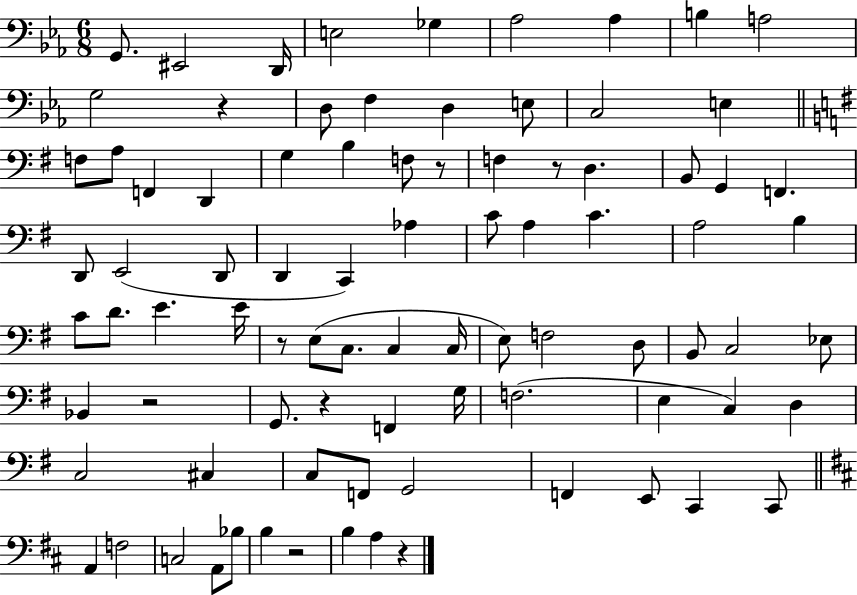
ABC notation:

X:1
T:
M:6/8
L:1/8
K:Eb clef=bass
G,,3/2 ^E,,4 D,,/2 | =E,4 _G,2 | A,4 A,2 | =B,2 =A,4 |
G,4 z2 | D, F,2 D,2 =E, | C,4 =E,2 ||
K:G clef=bass
=F, A, =F,,2 D,,2 | G,2 B,2 =F, z | =F,2 z D,3 | B,, G,,2 =F,,3 |
D,, (E,,4 D,, | D,,2 C,,2) _A,2 | C A,2 C3 | A,4 B,2 |
C D3/2 E3 E/2 | z (E, C,3/2 C,2 C,/2 | E,) =F,4 D, | B,, C,4 _E, |
_B,,2 z4 | G,,3/2 z2 =F,,2 G,/2 | (=F,6 | E,2 C,2) D,2 |
C,4 ^C,2 | C, =F,, G,,4 | =F,,2 E,, C,,2 C,, ||
K:Bm clef=bass
A,,2 =F,4 | =C,4 A,, _B, | B,2 z4 | B,2 A,2 z2 |]